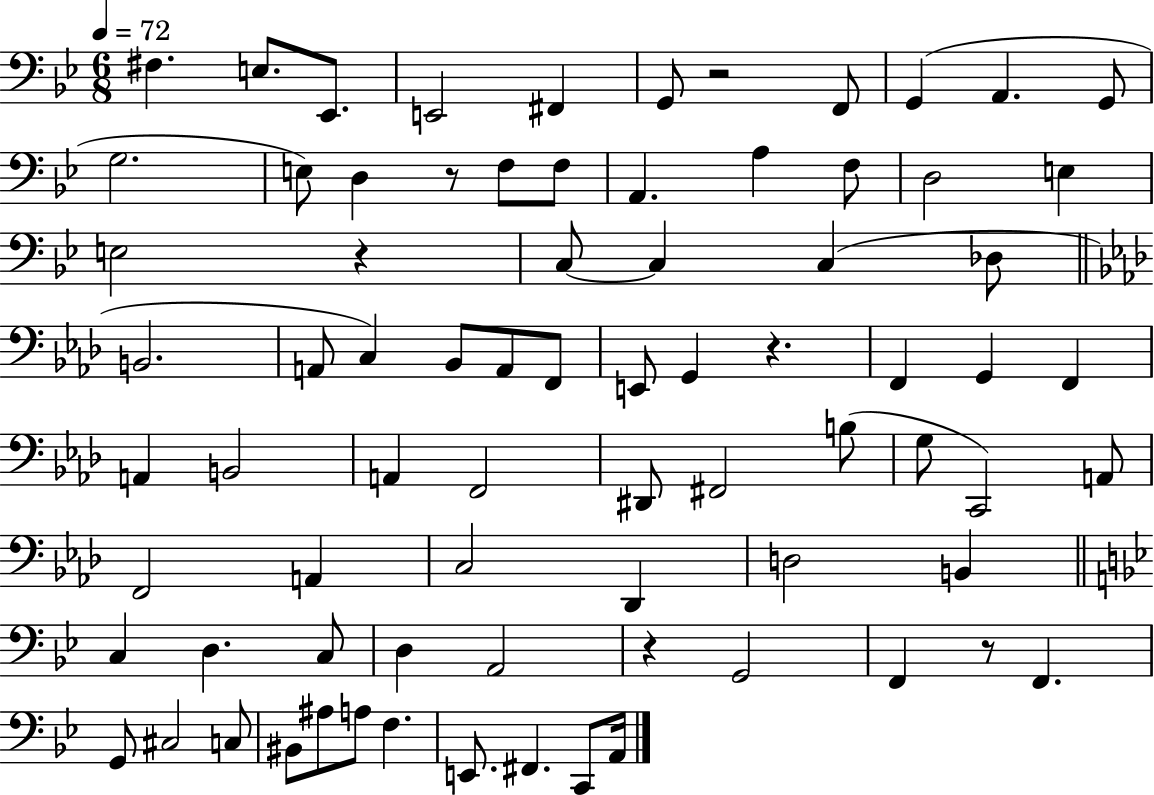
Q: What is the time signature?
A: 6/8